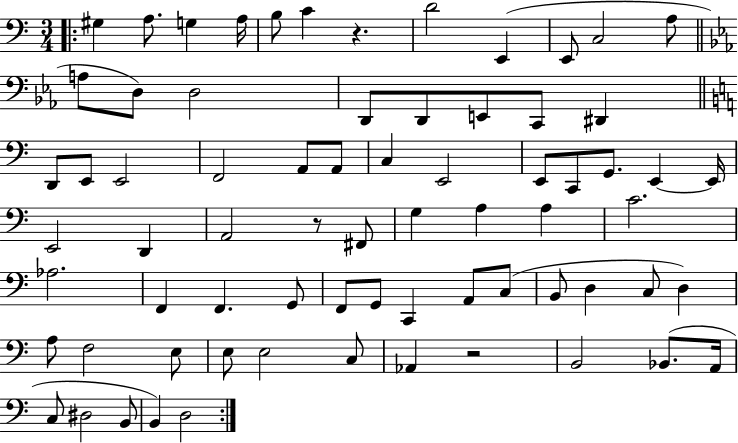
G#3/q A3/e. G3/q A3/s B3/e C4/q R/q. D4/h E2/q E2/e C3/h A3/e A3/e D3/e D3/h D2/e D2/e E2/e C2/e D#2/q D2/e E2/e E2/h F2/h A2/e A2/e C3/q E2/h E2/e C2/e G2/e. E2/q E2/s E2/h D2/q A2/h R/e F#2/e G3/q A3/q A3/q C4/h. Ab3/h. F2/q F2/q. G2/e F2/e G2/e C2/q A2/e C3/e B2/e D3/q C3/e D3/q A3/e F3/h E3/e E3/e E3/h C3/e Ab2/q R/h B2/h Bb2/e. A2/s C3/e D#3/h B2/e B2/q D3/h